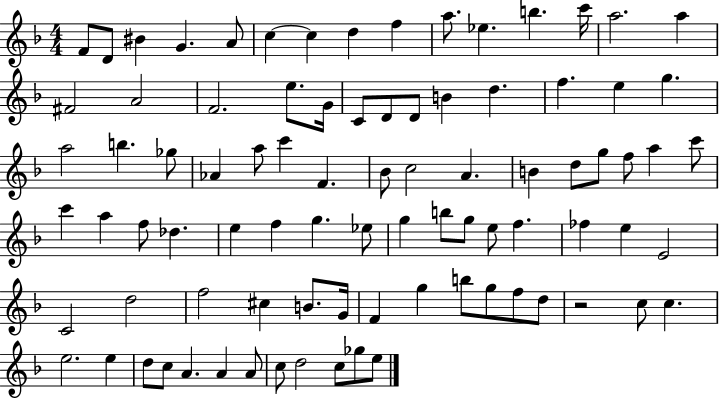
X:1
T:
M:4/4
L:1/8
K:F
F D ^B2 G3 A | c2- c2 d2 f2 | a3/2 _e3 =b3 c'/2 | a6 a2 |
^F4 A4 | F6 e3/2 G/2 | C D D =B2 d3 | f3 e2 g3 |
a4 =b3 _g | _A2 =a c'2 F3 | B c4 A3 | =B2 d g f a2 c' |
c'2 a2 f _d3 | e2 f2 g3 _e | g2 =b g e f3 | _f2 e2 E4 |
C4 d4 | f4 ^c2 =B3/2 G/2 | F2 g2 =b g f d | z4 c c3 |
e6 e2 | d c A3 A2 A | c d4 c _g e |]